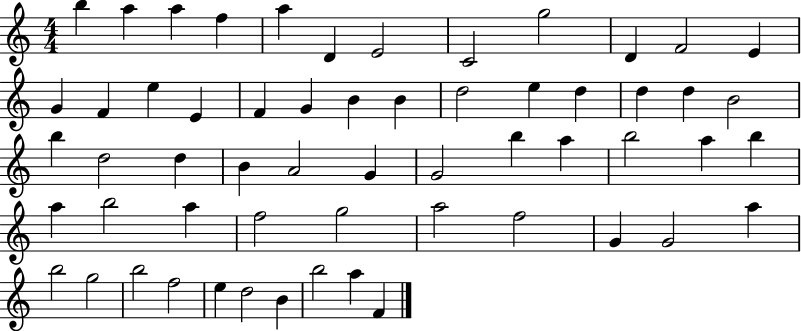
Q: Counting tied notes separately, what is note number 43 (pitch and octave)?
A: G5